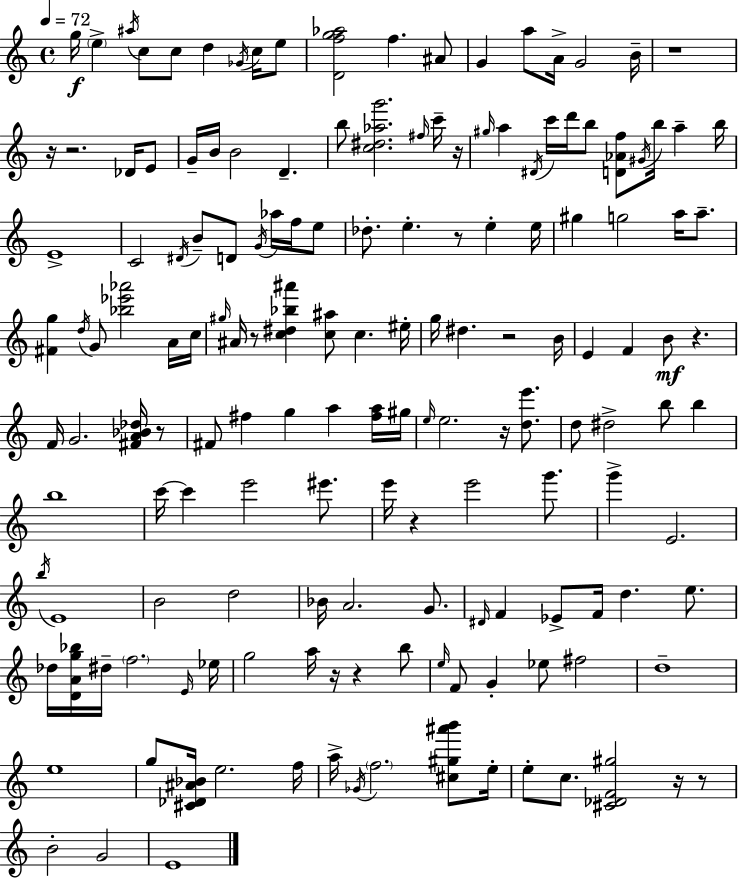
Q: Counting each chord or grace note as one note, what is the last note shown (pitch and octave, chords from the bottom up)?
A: E4